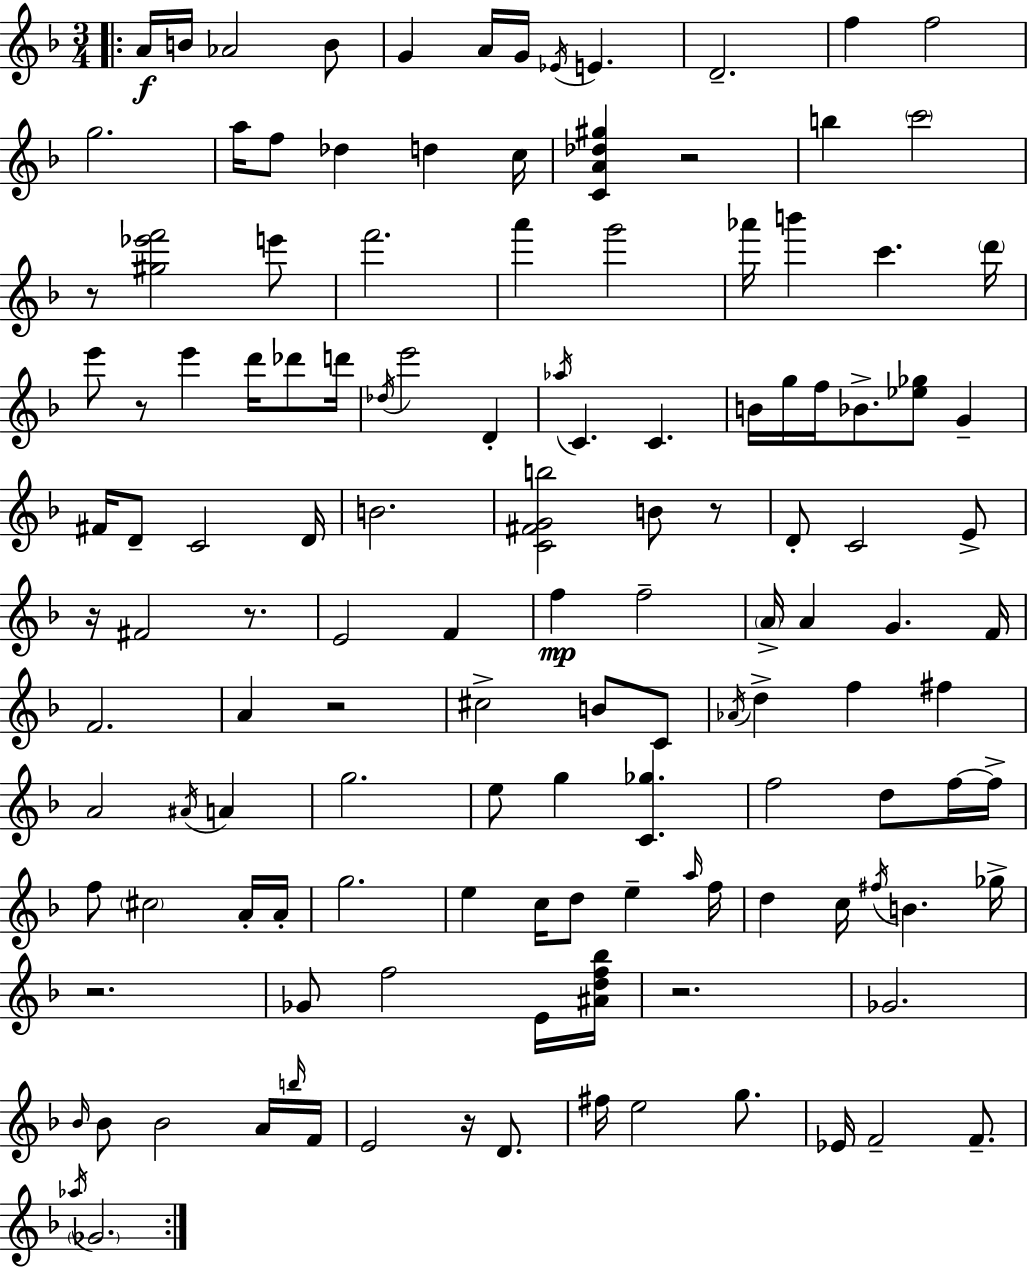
A4/s B4/s Ab4/h B4/e G4/q A4/s G4/s {Eb4/s} E4/q. D4/h. F5/q F5/h G5/h. A5/s F5/e Db5/q D5/q C5/s [C4,A4,Db5,G#5]/q R/h B5/q C6/h R/e [G#5,Eb6,F6]/h E6/e F6/h. A6/q G6/h Ab6/s B6/q C6/q. D6/s E6/e R/e E6/q D6/s Db6/e D6/s {Db5/s} E6/h D4/q {Ab5/s} C4/q. C4/q. B4/s G5/s F5/s Bb4/e. [Eb5,Gb5]/e G4/q F#4/s D4/e C4/h D4/s B4/h. [C4,F#4,G4,B5]/h B4/e R/e D4/e C4/h E4/e R/s F#4/h R/e. E4/h F4/q F5/q F5/h A4/s A4/q G4/q. F4/s F4/h. A4/q R/h C#5/h B4/e C4/e {Ab4/s} D5/q F5/q F#5/q A4/h {A#4/s} A4/q G5/h. E5/e G5/q [C4,Gb5]/q. F5/h D5/e F5/s F5/s F5/e C#5/h A4/s A4/s G5/h. E5/q C5/s D5/e E5/q {A5/s} F5/s D5/q C5/s {F#5/s} B4/q. Gb5/s R/h. Gb4/e F5/h E4/s [A#4,D5,F5,Bb5]/s R/h. Gb4/h. {Bb4/s} Bb4/e Bb4/h A4/s {B5/s} F4/s E4/h R/s D4/e. F#5/s E5/h G5/e. Eb4/s F4/h F4/e. {Ab5/s} Gb4/h.